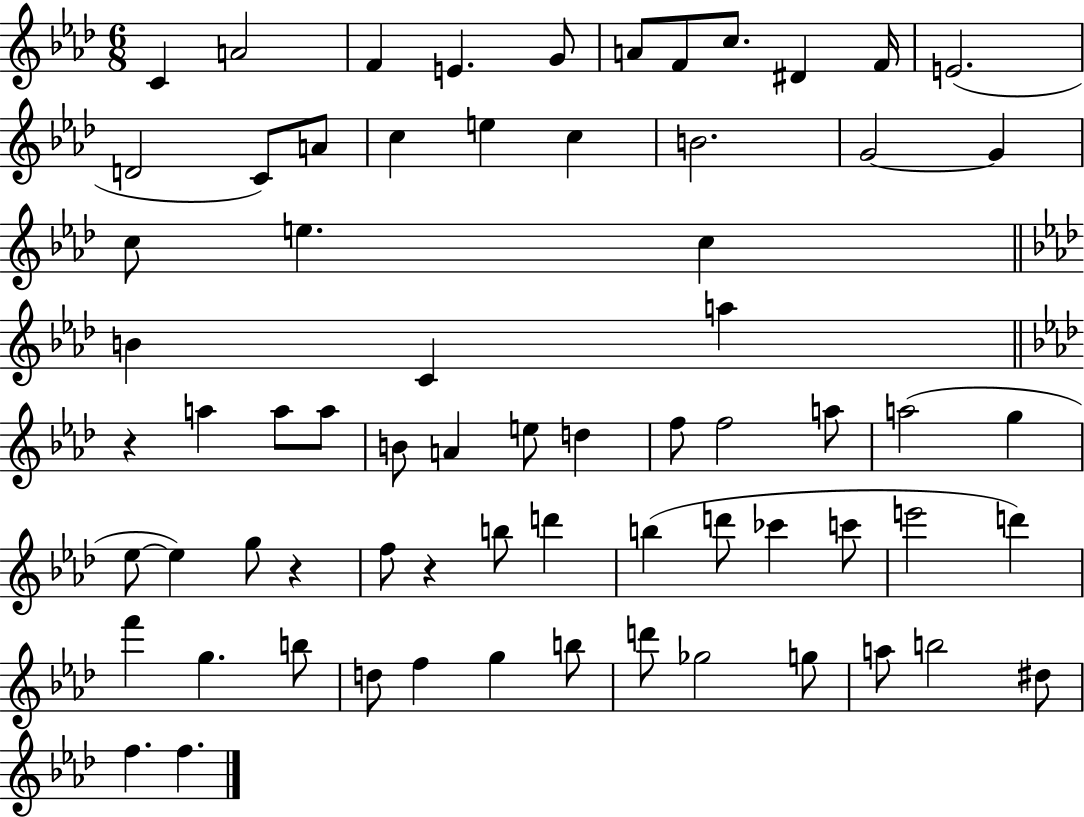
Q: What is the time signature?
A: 6/8